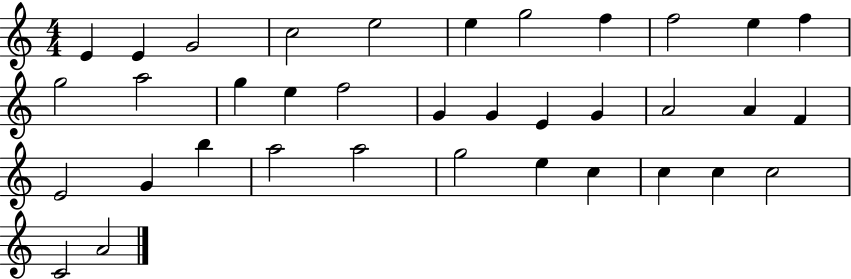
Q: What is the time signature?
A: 4/4